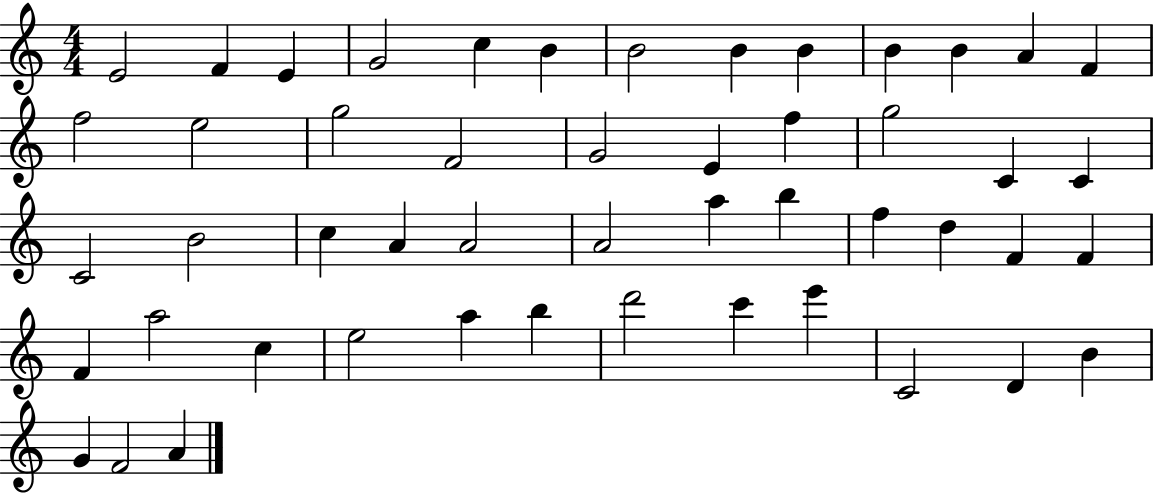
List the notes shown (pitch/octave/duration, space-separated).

E4/h F4/q E4/q G4/h C5/q B4/q B4/h B4/q B4/q B4/q B4/q A4/q F4/q F5/h E5/h G5/h F4/h G4/h E4/q F5/q G5/h C4/q C4/q C4/h B4/h C5/q A4/q A4/h A4/h A5/q B5/q F5/q D5/q F4/q F4/q F4/q A5/h C5/q E5/h A5/q B5/q D6/h C6/q E6/q C4/h D4/q B4/q G4/q F4/h A4/q